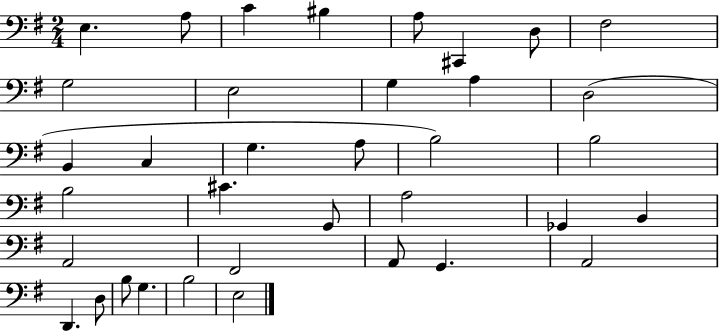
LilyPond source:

{
  \clef bass
  \numericTimeSignature
  \time 2/4
  \key g \major
  e4. a8 | c'4 bis4 | a8 cis,4 d8 | fis2 | \break g2 | e2 | g4 a4 | d2( | \break b,4 c4 | g4. a8 | b2) | b2 | \break b2 | cis'4. g,8 | a2 | ges,4 b,4 | \break a,2 | fis,2 | a,8 g,4. | a,2 | \break d,4. d8 | b8 g4. | b2 | e2 | \break \bar "|."
}